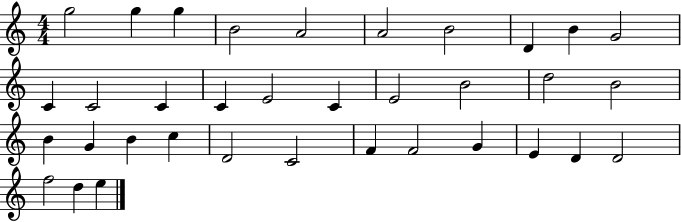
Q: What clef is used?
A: treble